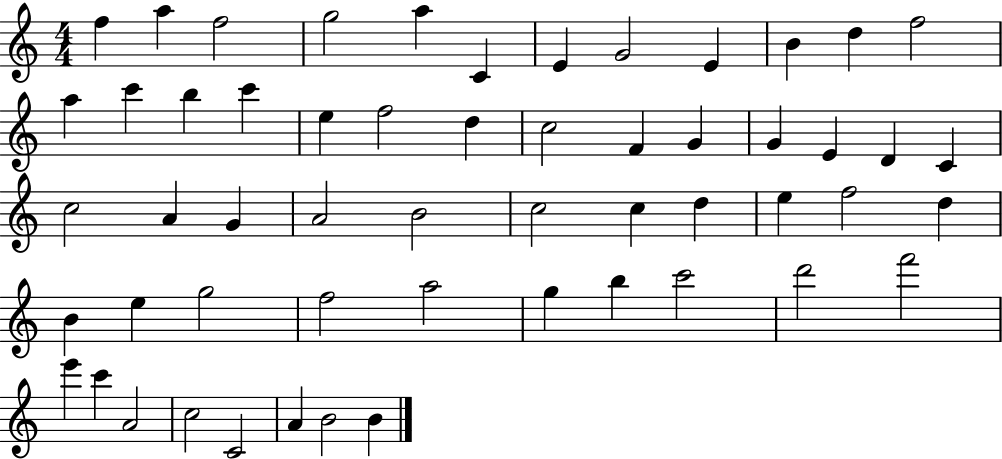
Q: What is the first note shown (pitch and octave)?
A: F5